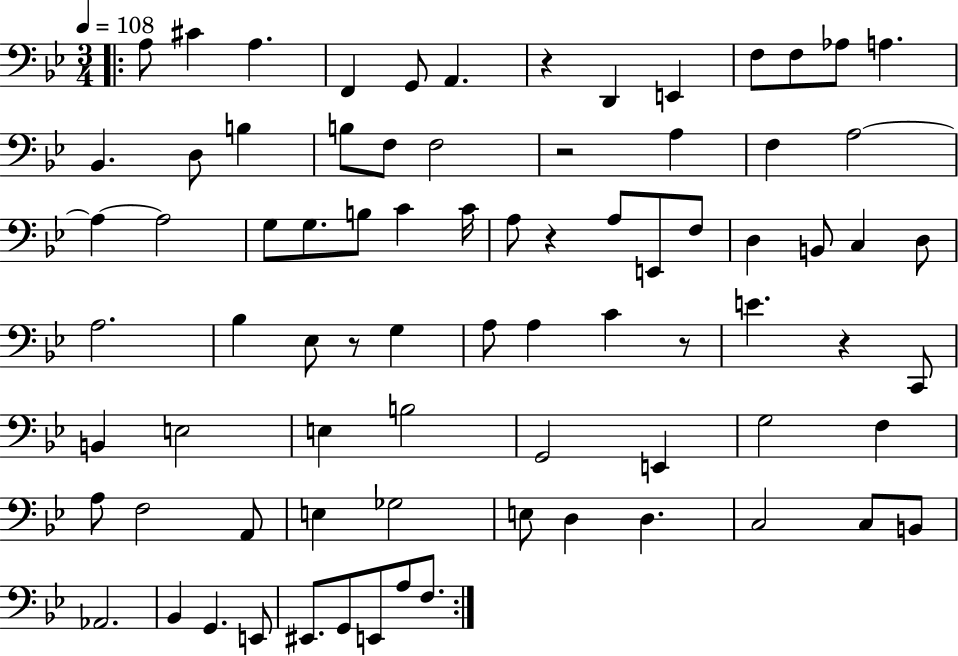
X:1
T:
M:3/4
L:1/8
Q:1/4=108
K:Bb clef=bass
|: A, ^C2 A,3 | F,,2 G,, A,,3 | z2 D,,2 =E,,2 | F, F, _A, =A,3 |
B,,3 D, =B,2 | =B, F, F,4 | z4 A,2 | F,2 A,4- |
A,2- A,4 | G, G,3/2 =B, C2 C/2 | A, z2 A, =E,, F, | D,2 =B,, C,2 D, |
A,6 | B,2 E, z G,2 | A, A,2 C2 z | =E3 z2 C,, |
=B,,2 =E,4 | =E,2 =B,4 | G,,4 =E,,2 | G,4 F,2 |
A, F,4 A,, | =E,2 _G,4 | =E, D,2 D,3 | C,4 C, =B,, |
_A,,6 | B,,2 G,,3 =E,, | ^E,,3/2 G,, =E,, A, F,3/2 :|